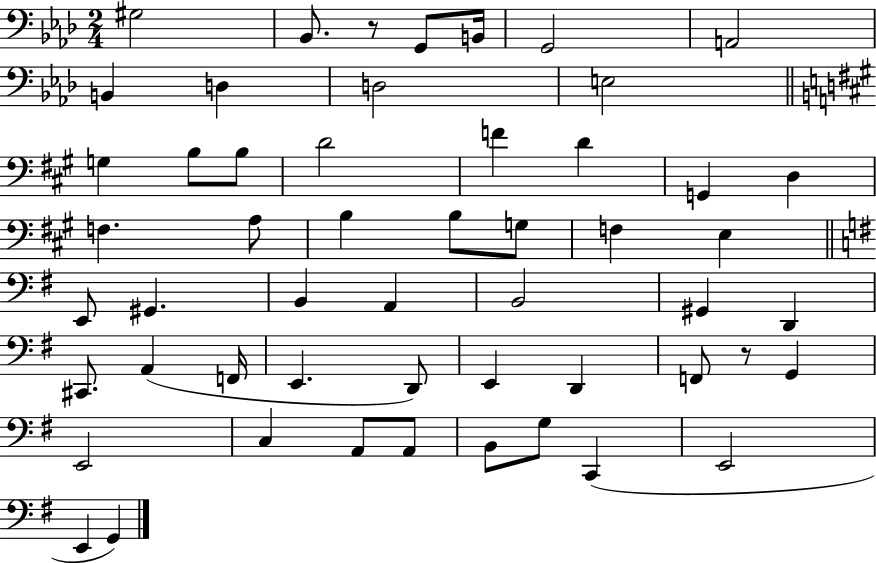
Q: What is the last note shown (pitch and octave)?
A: G2